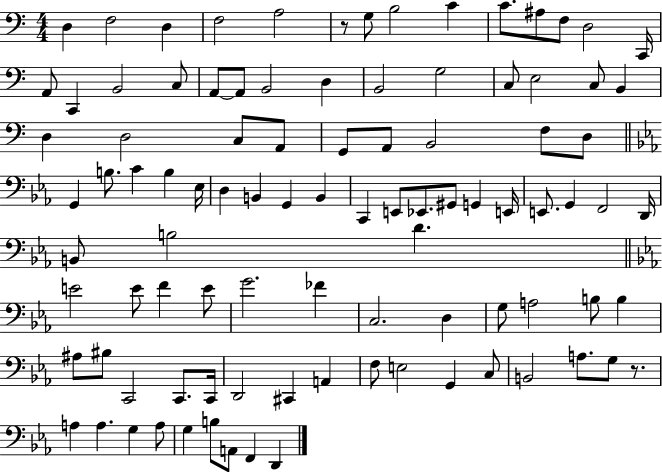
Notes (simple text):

D3/q F3/h D3/q F3/h A3/h R/e G3/e B3/h C4/q C4/e. A#3/e F3/e D3/h C2/s A2/e C2/q B2/h C3/e A2/e A2/e B2/h D3/q B2/h G3/h C3/e E3/h C3/e B2/q D3/q D3/h C3/e A2/e G2/e A2/e B2/h F3/e D3/e G2/q B3/e. C4/q B3/q Eb3/s D3/q B2/q G2/q B2/q C2/q E2/e Eb2/e. G#2/e G2/q E2/s E2/e. G2/q F2/h D2/s B2/e B3/h D4/q. E4/h E4/e F4/q E4/e G4/h. Fb4/q C3/h. D3/q G3/e A3/h B3/e B3/q A#3/e B#3/e C2/h C2/e. C2/s D2/h C#2/q A2/q F3/e E3/h G2/q C3/e B2/h A3/e. G3/e R/e. A3/q A3/q. G3/q A3/e G3/q B3/e A2/e F2/q D2/q